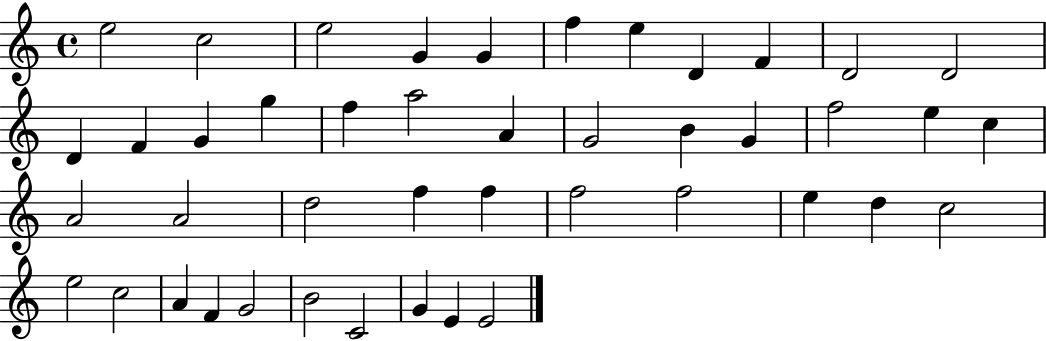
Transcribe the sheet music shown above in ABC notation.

X:1
T:
M:C
L:1/8
K:C
e4 c4 | e4 G2 G2 | f2 e2 D2 F2 | D4 D4 |
D2 F2 G2 g2 | f2 a4 A2 | G4 B2 G2 | f4 e2 c2 |
A4 A4 | d4 f2 f2 | f4 f4 | e2 d2 c4 |
e4 c4 | A2 F2 G4 | B4 C4 | G2 E2 E4 |]